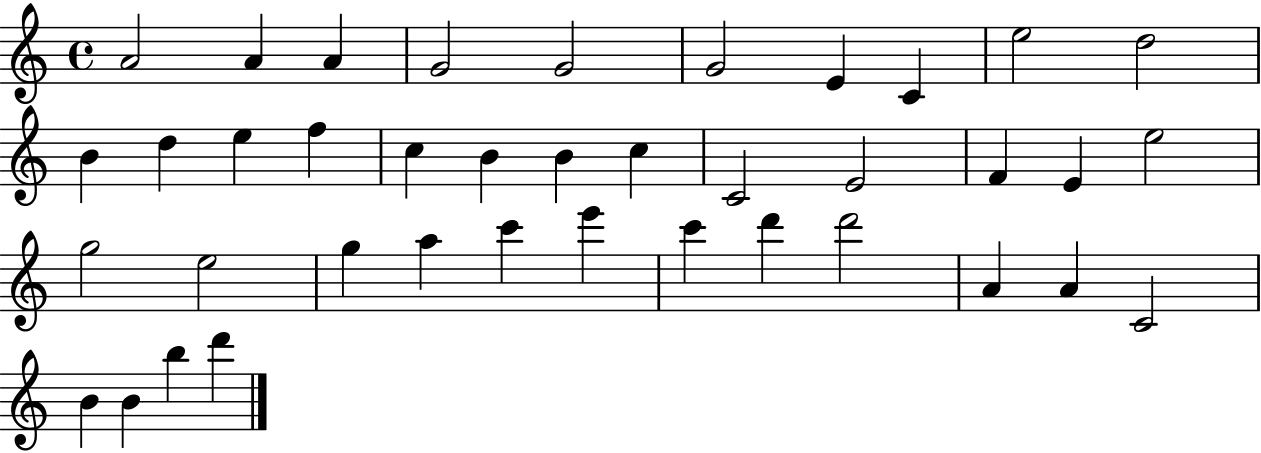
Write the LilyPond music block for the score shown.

{
  \clef treble
  \time 4/4
  \defaultTimeSignature
  \key c \major
  a'2 a'4 a'4 | g'2 g'2 | g'2 e'4 c'4 | e''2 d''2 | \break b'4 d''4 e''4 f''4 | c''4 b'4 b'4 c''4 | c'2 e'2 | f'4 e'4 e''2 | \break g''2 e''2 | g''4 a''4 c'''4 e'''4 | c'''4 d'''4 d'''2 | a'4 a'4 c'2 | \break b'4 b'4 b''4 d'''4 | \bar "|."
}